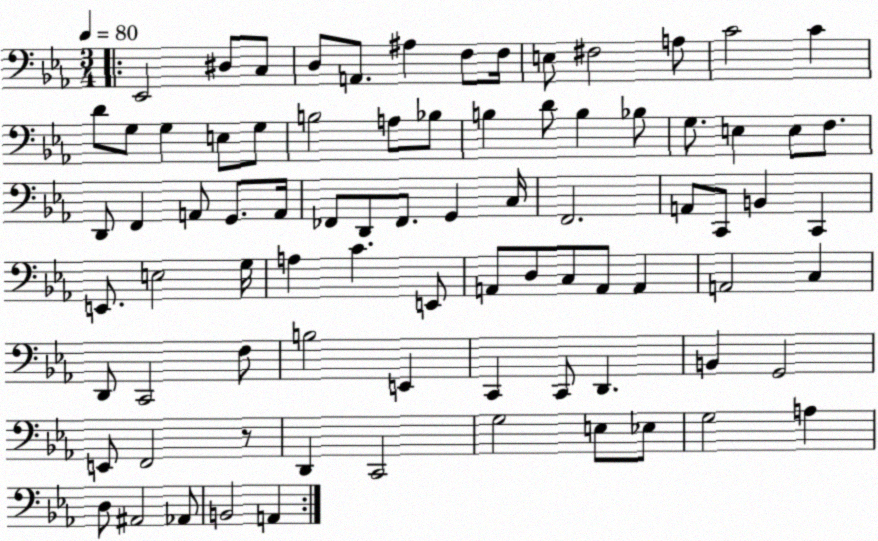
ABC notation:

X:1
T:
M:3/4
L:1/8
Q:1/4=80
K:Eb clef=bass
|: E,,4 ^D, C, | D, =A,,3/2 ^A,2 F, F,/2 | =E, ^F,4 =A, | C4 C2 |
D G, G,2 =E, G, | =B,4 =A, _B, | =B,2 D =B,2 _B, | G,3/2 =E,2 =E, F,3/2 |
D,, F,,2 =A,, G,,3/2 =A,,/2 | _F,, D,, _F,,3/2 G,,2 C,/2 | F,,6 | =A,, C,, =B,,2 C,,2 |
=E,,3/2 =E,4 G,/2 | =A,2 C3 =E,, | =A,, D, C, =A,, =A,,2 | =A,,4 C,2 |
D,, C,,4 F, | =B,4 =E,,2 | C,,2 C,, D,,3 | =B,,2 G,,4 |
=E,, F,,4 z | D,,2 C,,4 | G,4 =E, _E, | G,4 =A,2 |
D, ^A,,4 _A,, | =B,,4 =A,,2 :|